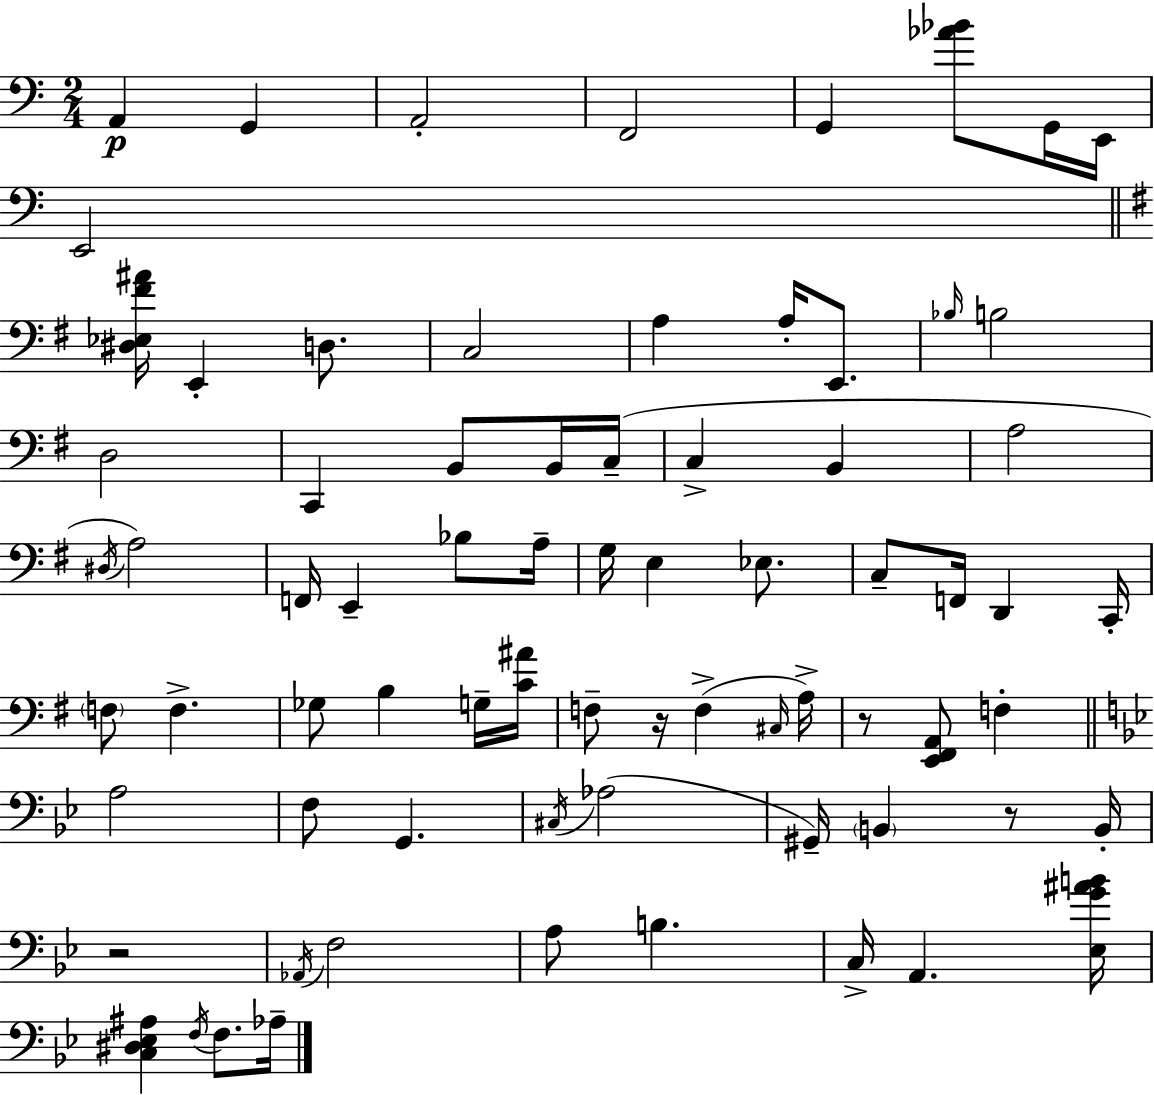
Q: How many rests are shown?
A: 4